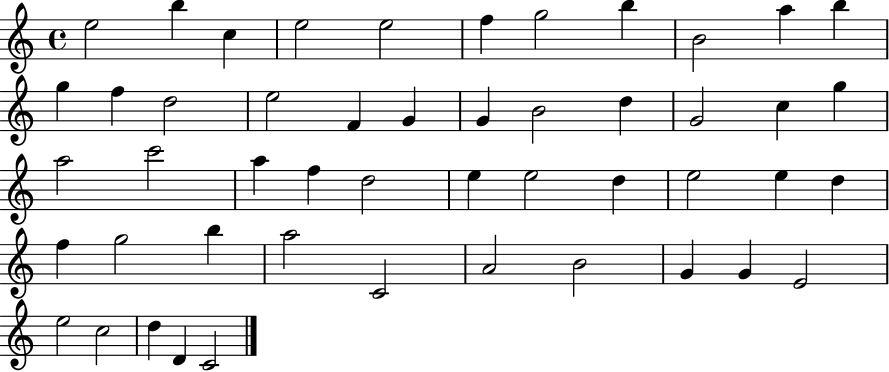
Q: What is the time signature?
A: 4/4